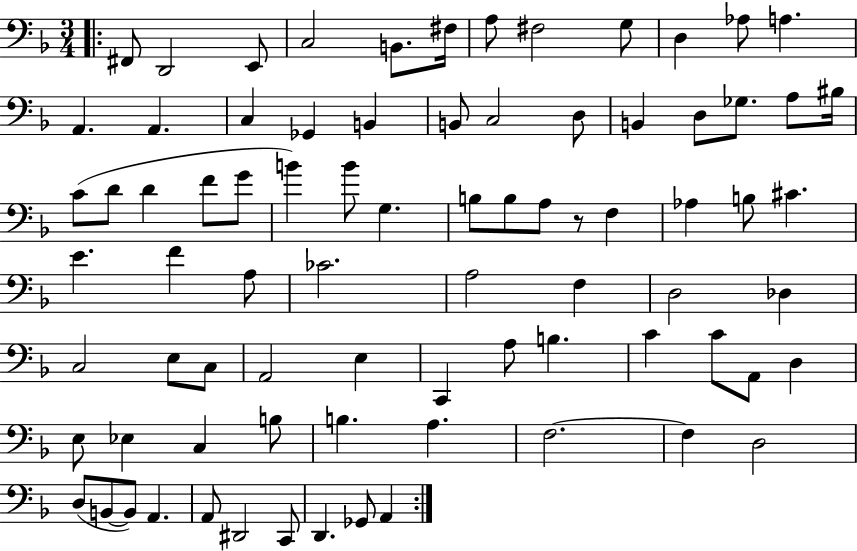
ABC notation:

X:1
T:
M:3/4
L:1/8
K:F clef=bass
|: ^F,, D,,4 E,, | C,4 =B,,3/2 ^F,/2 | A, ^F,4 G, | D,2 _A, =A,3 |
A,,3 A,,3 | C,2 _G,,2 =B,,2 | =B,, C,4 D, | =B,,2 D, _G,3/2 A, ^B,/2 |
(C D D2 F G | =B2) =B G,3 | =B, =B, A, z F,2 | _A,2 =B, ^C3 |
E3 F2 A, | _C6 | A,4 F,2 | D,4 _D,2 |
C,4 E, C, | A,,4 E,2 | C,,2 A, =B,3 | C2 C A,, D,2 |
E, _E,2 C,2 =B, | =B,3 A,3 | F,6- | F,2 D,4 |
(D, =B,,- =B,,) A,,3 | A,, ^D,,4 C,, | D,,3 _G,, A,,2 :|